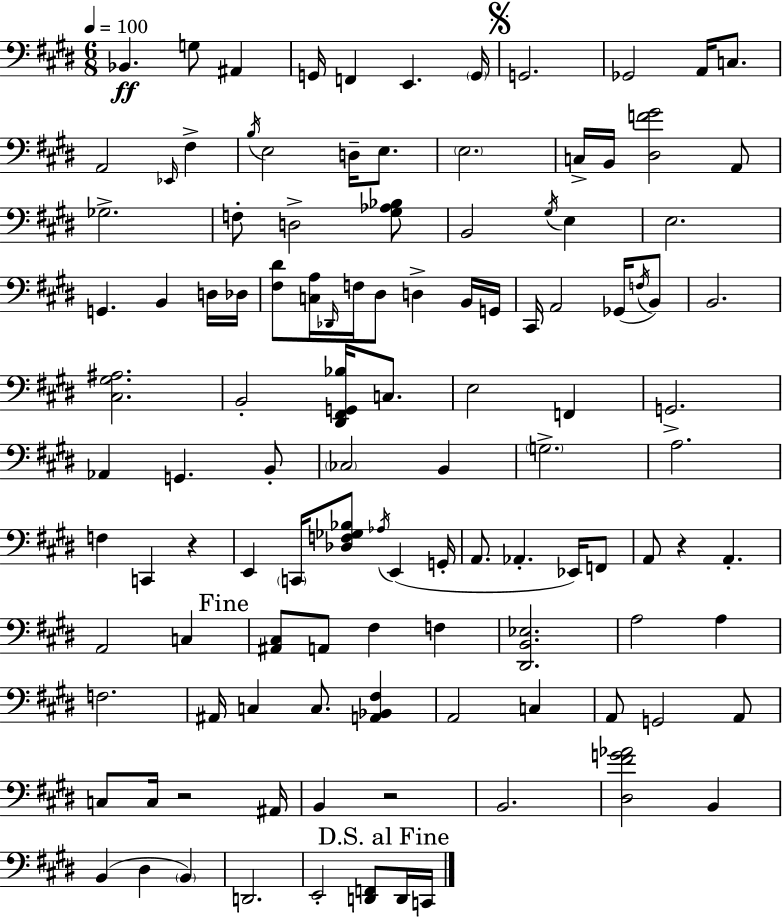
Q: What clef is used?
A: bass